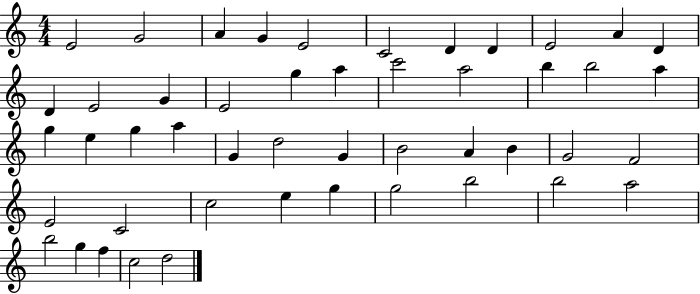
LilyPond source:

{
  \clef treble
  \numericTimeSignature
  \time 4/4
  \key c \major
  e'2 g'2 | a'4 g'4 e'2 | c'2 d'4 d'4 | e'2 a'4 d'4 | \break d'4 e'2 g'4 | e'2 g''4 a''4 | c'''2 a''2 | b''4 b''2 a''4 | \break g''4 e''4 g''4 a''4 | g'4 d''2 g'4 | b'2 a'4 b'4 | g'2 f'2 | \break e'2 c'2 | c''2 e''4 g''4 | g''2 b''2 | b''2 a''2 | \break b''2 g''4 f''4 | c''2 d''2 | \bar "|."
}